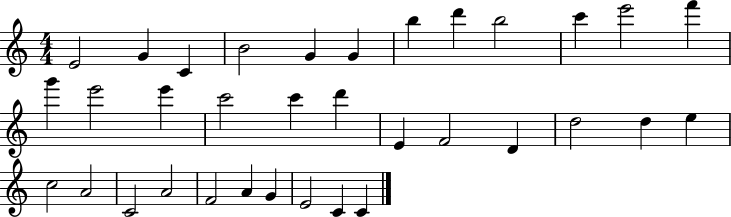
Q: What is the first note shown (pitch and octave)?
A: E4